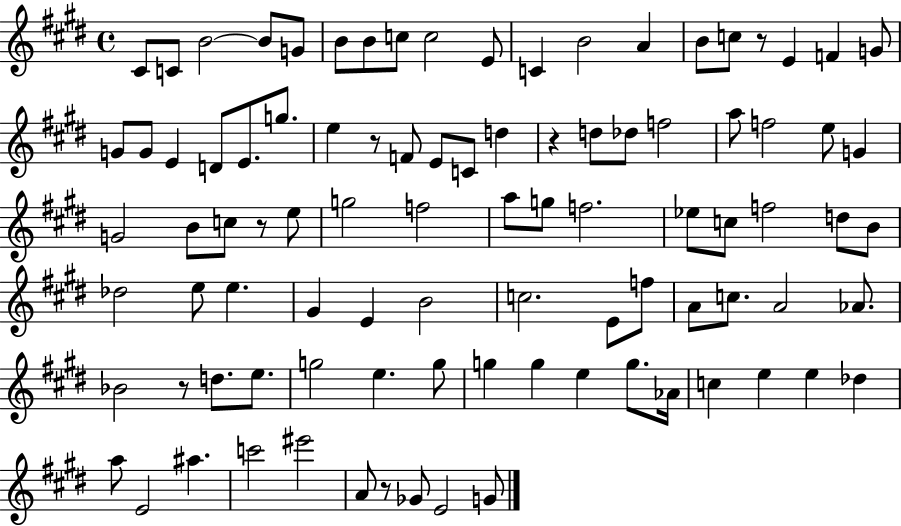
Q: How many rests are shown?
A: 6